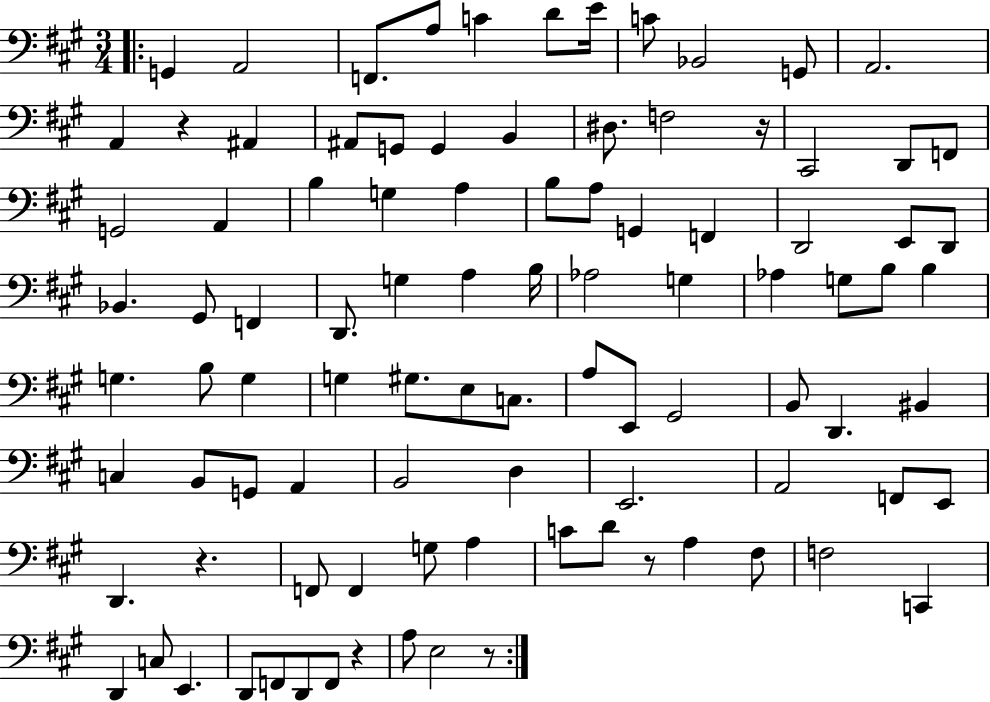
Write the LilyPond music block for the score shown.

{
  \clef bass
  \numericTimeSignature
  \time 3/4
  \key a \major
  \repeat volta 2 { \bar ".|:" g,4 a,2 | f,8. a8 c'4 d'8 e'16 | c'8 bes,2 g,8 | a,2. | \break a,4 r4 ais,4 | ais,8 g,8 g,4 b,4 | dis8. f2 r16 | cis,2 d,8 f,8 | \break g,2 a,4 | b4 g4 a4 | b8 a8 g,4 f,4 | d,2 e,8 d,8 | \break bes,4. gis,8 f,4 | d,8. g4 a4 b16 | aes2 g4 | aes4 g8 b8 b4 | \break g4. b8 g4 | g4 gis8. e8 c8. | a8 e,8 gis,2 | b,8 d,4. bis,4 | \break c4 b,8 g,8 a,4 | b,2 d4 | e,2. | a,2 f,8 e,8 | \break d,4. r4. | f,8 f,4 g8 a4 | c'8 d'8 r8 a4 fis8 | f2 c,4 | \break d,4 c8 e,4. | d,8 f,8 d,8 f,8 r4 | a8 e2 r8 | }
}